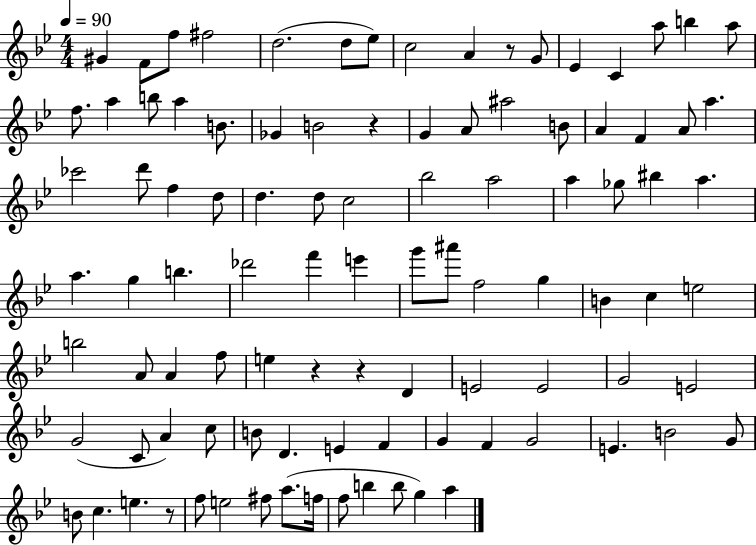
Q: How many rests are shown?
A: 5